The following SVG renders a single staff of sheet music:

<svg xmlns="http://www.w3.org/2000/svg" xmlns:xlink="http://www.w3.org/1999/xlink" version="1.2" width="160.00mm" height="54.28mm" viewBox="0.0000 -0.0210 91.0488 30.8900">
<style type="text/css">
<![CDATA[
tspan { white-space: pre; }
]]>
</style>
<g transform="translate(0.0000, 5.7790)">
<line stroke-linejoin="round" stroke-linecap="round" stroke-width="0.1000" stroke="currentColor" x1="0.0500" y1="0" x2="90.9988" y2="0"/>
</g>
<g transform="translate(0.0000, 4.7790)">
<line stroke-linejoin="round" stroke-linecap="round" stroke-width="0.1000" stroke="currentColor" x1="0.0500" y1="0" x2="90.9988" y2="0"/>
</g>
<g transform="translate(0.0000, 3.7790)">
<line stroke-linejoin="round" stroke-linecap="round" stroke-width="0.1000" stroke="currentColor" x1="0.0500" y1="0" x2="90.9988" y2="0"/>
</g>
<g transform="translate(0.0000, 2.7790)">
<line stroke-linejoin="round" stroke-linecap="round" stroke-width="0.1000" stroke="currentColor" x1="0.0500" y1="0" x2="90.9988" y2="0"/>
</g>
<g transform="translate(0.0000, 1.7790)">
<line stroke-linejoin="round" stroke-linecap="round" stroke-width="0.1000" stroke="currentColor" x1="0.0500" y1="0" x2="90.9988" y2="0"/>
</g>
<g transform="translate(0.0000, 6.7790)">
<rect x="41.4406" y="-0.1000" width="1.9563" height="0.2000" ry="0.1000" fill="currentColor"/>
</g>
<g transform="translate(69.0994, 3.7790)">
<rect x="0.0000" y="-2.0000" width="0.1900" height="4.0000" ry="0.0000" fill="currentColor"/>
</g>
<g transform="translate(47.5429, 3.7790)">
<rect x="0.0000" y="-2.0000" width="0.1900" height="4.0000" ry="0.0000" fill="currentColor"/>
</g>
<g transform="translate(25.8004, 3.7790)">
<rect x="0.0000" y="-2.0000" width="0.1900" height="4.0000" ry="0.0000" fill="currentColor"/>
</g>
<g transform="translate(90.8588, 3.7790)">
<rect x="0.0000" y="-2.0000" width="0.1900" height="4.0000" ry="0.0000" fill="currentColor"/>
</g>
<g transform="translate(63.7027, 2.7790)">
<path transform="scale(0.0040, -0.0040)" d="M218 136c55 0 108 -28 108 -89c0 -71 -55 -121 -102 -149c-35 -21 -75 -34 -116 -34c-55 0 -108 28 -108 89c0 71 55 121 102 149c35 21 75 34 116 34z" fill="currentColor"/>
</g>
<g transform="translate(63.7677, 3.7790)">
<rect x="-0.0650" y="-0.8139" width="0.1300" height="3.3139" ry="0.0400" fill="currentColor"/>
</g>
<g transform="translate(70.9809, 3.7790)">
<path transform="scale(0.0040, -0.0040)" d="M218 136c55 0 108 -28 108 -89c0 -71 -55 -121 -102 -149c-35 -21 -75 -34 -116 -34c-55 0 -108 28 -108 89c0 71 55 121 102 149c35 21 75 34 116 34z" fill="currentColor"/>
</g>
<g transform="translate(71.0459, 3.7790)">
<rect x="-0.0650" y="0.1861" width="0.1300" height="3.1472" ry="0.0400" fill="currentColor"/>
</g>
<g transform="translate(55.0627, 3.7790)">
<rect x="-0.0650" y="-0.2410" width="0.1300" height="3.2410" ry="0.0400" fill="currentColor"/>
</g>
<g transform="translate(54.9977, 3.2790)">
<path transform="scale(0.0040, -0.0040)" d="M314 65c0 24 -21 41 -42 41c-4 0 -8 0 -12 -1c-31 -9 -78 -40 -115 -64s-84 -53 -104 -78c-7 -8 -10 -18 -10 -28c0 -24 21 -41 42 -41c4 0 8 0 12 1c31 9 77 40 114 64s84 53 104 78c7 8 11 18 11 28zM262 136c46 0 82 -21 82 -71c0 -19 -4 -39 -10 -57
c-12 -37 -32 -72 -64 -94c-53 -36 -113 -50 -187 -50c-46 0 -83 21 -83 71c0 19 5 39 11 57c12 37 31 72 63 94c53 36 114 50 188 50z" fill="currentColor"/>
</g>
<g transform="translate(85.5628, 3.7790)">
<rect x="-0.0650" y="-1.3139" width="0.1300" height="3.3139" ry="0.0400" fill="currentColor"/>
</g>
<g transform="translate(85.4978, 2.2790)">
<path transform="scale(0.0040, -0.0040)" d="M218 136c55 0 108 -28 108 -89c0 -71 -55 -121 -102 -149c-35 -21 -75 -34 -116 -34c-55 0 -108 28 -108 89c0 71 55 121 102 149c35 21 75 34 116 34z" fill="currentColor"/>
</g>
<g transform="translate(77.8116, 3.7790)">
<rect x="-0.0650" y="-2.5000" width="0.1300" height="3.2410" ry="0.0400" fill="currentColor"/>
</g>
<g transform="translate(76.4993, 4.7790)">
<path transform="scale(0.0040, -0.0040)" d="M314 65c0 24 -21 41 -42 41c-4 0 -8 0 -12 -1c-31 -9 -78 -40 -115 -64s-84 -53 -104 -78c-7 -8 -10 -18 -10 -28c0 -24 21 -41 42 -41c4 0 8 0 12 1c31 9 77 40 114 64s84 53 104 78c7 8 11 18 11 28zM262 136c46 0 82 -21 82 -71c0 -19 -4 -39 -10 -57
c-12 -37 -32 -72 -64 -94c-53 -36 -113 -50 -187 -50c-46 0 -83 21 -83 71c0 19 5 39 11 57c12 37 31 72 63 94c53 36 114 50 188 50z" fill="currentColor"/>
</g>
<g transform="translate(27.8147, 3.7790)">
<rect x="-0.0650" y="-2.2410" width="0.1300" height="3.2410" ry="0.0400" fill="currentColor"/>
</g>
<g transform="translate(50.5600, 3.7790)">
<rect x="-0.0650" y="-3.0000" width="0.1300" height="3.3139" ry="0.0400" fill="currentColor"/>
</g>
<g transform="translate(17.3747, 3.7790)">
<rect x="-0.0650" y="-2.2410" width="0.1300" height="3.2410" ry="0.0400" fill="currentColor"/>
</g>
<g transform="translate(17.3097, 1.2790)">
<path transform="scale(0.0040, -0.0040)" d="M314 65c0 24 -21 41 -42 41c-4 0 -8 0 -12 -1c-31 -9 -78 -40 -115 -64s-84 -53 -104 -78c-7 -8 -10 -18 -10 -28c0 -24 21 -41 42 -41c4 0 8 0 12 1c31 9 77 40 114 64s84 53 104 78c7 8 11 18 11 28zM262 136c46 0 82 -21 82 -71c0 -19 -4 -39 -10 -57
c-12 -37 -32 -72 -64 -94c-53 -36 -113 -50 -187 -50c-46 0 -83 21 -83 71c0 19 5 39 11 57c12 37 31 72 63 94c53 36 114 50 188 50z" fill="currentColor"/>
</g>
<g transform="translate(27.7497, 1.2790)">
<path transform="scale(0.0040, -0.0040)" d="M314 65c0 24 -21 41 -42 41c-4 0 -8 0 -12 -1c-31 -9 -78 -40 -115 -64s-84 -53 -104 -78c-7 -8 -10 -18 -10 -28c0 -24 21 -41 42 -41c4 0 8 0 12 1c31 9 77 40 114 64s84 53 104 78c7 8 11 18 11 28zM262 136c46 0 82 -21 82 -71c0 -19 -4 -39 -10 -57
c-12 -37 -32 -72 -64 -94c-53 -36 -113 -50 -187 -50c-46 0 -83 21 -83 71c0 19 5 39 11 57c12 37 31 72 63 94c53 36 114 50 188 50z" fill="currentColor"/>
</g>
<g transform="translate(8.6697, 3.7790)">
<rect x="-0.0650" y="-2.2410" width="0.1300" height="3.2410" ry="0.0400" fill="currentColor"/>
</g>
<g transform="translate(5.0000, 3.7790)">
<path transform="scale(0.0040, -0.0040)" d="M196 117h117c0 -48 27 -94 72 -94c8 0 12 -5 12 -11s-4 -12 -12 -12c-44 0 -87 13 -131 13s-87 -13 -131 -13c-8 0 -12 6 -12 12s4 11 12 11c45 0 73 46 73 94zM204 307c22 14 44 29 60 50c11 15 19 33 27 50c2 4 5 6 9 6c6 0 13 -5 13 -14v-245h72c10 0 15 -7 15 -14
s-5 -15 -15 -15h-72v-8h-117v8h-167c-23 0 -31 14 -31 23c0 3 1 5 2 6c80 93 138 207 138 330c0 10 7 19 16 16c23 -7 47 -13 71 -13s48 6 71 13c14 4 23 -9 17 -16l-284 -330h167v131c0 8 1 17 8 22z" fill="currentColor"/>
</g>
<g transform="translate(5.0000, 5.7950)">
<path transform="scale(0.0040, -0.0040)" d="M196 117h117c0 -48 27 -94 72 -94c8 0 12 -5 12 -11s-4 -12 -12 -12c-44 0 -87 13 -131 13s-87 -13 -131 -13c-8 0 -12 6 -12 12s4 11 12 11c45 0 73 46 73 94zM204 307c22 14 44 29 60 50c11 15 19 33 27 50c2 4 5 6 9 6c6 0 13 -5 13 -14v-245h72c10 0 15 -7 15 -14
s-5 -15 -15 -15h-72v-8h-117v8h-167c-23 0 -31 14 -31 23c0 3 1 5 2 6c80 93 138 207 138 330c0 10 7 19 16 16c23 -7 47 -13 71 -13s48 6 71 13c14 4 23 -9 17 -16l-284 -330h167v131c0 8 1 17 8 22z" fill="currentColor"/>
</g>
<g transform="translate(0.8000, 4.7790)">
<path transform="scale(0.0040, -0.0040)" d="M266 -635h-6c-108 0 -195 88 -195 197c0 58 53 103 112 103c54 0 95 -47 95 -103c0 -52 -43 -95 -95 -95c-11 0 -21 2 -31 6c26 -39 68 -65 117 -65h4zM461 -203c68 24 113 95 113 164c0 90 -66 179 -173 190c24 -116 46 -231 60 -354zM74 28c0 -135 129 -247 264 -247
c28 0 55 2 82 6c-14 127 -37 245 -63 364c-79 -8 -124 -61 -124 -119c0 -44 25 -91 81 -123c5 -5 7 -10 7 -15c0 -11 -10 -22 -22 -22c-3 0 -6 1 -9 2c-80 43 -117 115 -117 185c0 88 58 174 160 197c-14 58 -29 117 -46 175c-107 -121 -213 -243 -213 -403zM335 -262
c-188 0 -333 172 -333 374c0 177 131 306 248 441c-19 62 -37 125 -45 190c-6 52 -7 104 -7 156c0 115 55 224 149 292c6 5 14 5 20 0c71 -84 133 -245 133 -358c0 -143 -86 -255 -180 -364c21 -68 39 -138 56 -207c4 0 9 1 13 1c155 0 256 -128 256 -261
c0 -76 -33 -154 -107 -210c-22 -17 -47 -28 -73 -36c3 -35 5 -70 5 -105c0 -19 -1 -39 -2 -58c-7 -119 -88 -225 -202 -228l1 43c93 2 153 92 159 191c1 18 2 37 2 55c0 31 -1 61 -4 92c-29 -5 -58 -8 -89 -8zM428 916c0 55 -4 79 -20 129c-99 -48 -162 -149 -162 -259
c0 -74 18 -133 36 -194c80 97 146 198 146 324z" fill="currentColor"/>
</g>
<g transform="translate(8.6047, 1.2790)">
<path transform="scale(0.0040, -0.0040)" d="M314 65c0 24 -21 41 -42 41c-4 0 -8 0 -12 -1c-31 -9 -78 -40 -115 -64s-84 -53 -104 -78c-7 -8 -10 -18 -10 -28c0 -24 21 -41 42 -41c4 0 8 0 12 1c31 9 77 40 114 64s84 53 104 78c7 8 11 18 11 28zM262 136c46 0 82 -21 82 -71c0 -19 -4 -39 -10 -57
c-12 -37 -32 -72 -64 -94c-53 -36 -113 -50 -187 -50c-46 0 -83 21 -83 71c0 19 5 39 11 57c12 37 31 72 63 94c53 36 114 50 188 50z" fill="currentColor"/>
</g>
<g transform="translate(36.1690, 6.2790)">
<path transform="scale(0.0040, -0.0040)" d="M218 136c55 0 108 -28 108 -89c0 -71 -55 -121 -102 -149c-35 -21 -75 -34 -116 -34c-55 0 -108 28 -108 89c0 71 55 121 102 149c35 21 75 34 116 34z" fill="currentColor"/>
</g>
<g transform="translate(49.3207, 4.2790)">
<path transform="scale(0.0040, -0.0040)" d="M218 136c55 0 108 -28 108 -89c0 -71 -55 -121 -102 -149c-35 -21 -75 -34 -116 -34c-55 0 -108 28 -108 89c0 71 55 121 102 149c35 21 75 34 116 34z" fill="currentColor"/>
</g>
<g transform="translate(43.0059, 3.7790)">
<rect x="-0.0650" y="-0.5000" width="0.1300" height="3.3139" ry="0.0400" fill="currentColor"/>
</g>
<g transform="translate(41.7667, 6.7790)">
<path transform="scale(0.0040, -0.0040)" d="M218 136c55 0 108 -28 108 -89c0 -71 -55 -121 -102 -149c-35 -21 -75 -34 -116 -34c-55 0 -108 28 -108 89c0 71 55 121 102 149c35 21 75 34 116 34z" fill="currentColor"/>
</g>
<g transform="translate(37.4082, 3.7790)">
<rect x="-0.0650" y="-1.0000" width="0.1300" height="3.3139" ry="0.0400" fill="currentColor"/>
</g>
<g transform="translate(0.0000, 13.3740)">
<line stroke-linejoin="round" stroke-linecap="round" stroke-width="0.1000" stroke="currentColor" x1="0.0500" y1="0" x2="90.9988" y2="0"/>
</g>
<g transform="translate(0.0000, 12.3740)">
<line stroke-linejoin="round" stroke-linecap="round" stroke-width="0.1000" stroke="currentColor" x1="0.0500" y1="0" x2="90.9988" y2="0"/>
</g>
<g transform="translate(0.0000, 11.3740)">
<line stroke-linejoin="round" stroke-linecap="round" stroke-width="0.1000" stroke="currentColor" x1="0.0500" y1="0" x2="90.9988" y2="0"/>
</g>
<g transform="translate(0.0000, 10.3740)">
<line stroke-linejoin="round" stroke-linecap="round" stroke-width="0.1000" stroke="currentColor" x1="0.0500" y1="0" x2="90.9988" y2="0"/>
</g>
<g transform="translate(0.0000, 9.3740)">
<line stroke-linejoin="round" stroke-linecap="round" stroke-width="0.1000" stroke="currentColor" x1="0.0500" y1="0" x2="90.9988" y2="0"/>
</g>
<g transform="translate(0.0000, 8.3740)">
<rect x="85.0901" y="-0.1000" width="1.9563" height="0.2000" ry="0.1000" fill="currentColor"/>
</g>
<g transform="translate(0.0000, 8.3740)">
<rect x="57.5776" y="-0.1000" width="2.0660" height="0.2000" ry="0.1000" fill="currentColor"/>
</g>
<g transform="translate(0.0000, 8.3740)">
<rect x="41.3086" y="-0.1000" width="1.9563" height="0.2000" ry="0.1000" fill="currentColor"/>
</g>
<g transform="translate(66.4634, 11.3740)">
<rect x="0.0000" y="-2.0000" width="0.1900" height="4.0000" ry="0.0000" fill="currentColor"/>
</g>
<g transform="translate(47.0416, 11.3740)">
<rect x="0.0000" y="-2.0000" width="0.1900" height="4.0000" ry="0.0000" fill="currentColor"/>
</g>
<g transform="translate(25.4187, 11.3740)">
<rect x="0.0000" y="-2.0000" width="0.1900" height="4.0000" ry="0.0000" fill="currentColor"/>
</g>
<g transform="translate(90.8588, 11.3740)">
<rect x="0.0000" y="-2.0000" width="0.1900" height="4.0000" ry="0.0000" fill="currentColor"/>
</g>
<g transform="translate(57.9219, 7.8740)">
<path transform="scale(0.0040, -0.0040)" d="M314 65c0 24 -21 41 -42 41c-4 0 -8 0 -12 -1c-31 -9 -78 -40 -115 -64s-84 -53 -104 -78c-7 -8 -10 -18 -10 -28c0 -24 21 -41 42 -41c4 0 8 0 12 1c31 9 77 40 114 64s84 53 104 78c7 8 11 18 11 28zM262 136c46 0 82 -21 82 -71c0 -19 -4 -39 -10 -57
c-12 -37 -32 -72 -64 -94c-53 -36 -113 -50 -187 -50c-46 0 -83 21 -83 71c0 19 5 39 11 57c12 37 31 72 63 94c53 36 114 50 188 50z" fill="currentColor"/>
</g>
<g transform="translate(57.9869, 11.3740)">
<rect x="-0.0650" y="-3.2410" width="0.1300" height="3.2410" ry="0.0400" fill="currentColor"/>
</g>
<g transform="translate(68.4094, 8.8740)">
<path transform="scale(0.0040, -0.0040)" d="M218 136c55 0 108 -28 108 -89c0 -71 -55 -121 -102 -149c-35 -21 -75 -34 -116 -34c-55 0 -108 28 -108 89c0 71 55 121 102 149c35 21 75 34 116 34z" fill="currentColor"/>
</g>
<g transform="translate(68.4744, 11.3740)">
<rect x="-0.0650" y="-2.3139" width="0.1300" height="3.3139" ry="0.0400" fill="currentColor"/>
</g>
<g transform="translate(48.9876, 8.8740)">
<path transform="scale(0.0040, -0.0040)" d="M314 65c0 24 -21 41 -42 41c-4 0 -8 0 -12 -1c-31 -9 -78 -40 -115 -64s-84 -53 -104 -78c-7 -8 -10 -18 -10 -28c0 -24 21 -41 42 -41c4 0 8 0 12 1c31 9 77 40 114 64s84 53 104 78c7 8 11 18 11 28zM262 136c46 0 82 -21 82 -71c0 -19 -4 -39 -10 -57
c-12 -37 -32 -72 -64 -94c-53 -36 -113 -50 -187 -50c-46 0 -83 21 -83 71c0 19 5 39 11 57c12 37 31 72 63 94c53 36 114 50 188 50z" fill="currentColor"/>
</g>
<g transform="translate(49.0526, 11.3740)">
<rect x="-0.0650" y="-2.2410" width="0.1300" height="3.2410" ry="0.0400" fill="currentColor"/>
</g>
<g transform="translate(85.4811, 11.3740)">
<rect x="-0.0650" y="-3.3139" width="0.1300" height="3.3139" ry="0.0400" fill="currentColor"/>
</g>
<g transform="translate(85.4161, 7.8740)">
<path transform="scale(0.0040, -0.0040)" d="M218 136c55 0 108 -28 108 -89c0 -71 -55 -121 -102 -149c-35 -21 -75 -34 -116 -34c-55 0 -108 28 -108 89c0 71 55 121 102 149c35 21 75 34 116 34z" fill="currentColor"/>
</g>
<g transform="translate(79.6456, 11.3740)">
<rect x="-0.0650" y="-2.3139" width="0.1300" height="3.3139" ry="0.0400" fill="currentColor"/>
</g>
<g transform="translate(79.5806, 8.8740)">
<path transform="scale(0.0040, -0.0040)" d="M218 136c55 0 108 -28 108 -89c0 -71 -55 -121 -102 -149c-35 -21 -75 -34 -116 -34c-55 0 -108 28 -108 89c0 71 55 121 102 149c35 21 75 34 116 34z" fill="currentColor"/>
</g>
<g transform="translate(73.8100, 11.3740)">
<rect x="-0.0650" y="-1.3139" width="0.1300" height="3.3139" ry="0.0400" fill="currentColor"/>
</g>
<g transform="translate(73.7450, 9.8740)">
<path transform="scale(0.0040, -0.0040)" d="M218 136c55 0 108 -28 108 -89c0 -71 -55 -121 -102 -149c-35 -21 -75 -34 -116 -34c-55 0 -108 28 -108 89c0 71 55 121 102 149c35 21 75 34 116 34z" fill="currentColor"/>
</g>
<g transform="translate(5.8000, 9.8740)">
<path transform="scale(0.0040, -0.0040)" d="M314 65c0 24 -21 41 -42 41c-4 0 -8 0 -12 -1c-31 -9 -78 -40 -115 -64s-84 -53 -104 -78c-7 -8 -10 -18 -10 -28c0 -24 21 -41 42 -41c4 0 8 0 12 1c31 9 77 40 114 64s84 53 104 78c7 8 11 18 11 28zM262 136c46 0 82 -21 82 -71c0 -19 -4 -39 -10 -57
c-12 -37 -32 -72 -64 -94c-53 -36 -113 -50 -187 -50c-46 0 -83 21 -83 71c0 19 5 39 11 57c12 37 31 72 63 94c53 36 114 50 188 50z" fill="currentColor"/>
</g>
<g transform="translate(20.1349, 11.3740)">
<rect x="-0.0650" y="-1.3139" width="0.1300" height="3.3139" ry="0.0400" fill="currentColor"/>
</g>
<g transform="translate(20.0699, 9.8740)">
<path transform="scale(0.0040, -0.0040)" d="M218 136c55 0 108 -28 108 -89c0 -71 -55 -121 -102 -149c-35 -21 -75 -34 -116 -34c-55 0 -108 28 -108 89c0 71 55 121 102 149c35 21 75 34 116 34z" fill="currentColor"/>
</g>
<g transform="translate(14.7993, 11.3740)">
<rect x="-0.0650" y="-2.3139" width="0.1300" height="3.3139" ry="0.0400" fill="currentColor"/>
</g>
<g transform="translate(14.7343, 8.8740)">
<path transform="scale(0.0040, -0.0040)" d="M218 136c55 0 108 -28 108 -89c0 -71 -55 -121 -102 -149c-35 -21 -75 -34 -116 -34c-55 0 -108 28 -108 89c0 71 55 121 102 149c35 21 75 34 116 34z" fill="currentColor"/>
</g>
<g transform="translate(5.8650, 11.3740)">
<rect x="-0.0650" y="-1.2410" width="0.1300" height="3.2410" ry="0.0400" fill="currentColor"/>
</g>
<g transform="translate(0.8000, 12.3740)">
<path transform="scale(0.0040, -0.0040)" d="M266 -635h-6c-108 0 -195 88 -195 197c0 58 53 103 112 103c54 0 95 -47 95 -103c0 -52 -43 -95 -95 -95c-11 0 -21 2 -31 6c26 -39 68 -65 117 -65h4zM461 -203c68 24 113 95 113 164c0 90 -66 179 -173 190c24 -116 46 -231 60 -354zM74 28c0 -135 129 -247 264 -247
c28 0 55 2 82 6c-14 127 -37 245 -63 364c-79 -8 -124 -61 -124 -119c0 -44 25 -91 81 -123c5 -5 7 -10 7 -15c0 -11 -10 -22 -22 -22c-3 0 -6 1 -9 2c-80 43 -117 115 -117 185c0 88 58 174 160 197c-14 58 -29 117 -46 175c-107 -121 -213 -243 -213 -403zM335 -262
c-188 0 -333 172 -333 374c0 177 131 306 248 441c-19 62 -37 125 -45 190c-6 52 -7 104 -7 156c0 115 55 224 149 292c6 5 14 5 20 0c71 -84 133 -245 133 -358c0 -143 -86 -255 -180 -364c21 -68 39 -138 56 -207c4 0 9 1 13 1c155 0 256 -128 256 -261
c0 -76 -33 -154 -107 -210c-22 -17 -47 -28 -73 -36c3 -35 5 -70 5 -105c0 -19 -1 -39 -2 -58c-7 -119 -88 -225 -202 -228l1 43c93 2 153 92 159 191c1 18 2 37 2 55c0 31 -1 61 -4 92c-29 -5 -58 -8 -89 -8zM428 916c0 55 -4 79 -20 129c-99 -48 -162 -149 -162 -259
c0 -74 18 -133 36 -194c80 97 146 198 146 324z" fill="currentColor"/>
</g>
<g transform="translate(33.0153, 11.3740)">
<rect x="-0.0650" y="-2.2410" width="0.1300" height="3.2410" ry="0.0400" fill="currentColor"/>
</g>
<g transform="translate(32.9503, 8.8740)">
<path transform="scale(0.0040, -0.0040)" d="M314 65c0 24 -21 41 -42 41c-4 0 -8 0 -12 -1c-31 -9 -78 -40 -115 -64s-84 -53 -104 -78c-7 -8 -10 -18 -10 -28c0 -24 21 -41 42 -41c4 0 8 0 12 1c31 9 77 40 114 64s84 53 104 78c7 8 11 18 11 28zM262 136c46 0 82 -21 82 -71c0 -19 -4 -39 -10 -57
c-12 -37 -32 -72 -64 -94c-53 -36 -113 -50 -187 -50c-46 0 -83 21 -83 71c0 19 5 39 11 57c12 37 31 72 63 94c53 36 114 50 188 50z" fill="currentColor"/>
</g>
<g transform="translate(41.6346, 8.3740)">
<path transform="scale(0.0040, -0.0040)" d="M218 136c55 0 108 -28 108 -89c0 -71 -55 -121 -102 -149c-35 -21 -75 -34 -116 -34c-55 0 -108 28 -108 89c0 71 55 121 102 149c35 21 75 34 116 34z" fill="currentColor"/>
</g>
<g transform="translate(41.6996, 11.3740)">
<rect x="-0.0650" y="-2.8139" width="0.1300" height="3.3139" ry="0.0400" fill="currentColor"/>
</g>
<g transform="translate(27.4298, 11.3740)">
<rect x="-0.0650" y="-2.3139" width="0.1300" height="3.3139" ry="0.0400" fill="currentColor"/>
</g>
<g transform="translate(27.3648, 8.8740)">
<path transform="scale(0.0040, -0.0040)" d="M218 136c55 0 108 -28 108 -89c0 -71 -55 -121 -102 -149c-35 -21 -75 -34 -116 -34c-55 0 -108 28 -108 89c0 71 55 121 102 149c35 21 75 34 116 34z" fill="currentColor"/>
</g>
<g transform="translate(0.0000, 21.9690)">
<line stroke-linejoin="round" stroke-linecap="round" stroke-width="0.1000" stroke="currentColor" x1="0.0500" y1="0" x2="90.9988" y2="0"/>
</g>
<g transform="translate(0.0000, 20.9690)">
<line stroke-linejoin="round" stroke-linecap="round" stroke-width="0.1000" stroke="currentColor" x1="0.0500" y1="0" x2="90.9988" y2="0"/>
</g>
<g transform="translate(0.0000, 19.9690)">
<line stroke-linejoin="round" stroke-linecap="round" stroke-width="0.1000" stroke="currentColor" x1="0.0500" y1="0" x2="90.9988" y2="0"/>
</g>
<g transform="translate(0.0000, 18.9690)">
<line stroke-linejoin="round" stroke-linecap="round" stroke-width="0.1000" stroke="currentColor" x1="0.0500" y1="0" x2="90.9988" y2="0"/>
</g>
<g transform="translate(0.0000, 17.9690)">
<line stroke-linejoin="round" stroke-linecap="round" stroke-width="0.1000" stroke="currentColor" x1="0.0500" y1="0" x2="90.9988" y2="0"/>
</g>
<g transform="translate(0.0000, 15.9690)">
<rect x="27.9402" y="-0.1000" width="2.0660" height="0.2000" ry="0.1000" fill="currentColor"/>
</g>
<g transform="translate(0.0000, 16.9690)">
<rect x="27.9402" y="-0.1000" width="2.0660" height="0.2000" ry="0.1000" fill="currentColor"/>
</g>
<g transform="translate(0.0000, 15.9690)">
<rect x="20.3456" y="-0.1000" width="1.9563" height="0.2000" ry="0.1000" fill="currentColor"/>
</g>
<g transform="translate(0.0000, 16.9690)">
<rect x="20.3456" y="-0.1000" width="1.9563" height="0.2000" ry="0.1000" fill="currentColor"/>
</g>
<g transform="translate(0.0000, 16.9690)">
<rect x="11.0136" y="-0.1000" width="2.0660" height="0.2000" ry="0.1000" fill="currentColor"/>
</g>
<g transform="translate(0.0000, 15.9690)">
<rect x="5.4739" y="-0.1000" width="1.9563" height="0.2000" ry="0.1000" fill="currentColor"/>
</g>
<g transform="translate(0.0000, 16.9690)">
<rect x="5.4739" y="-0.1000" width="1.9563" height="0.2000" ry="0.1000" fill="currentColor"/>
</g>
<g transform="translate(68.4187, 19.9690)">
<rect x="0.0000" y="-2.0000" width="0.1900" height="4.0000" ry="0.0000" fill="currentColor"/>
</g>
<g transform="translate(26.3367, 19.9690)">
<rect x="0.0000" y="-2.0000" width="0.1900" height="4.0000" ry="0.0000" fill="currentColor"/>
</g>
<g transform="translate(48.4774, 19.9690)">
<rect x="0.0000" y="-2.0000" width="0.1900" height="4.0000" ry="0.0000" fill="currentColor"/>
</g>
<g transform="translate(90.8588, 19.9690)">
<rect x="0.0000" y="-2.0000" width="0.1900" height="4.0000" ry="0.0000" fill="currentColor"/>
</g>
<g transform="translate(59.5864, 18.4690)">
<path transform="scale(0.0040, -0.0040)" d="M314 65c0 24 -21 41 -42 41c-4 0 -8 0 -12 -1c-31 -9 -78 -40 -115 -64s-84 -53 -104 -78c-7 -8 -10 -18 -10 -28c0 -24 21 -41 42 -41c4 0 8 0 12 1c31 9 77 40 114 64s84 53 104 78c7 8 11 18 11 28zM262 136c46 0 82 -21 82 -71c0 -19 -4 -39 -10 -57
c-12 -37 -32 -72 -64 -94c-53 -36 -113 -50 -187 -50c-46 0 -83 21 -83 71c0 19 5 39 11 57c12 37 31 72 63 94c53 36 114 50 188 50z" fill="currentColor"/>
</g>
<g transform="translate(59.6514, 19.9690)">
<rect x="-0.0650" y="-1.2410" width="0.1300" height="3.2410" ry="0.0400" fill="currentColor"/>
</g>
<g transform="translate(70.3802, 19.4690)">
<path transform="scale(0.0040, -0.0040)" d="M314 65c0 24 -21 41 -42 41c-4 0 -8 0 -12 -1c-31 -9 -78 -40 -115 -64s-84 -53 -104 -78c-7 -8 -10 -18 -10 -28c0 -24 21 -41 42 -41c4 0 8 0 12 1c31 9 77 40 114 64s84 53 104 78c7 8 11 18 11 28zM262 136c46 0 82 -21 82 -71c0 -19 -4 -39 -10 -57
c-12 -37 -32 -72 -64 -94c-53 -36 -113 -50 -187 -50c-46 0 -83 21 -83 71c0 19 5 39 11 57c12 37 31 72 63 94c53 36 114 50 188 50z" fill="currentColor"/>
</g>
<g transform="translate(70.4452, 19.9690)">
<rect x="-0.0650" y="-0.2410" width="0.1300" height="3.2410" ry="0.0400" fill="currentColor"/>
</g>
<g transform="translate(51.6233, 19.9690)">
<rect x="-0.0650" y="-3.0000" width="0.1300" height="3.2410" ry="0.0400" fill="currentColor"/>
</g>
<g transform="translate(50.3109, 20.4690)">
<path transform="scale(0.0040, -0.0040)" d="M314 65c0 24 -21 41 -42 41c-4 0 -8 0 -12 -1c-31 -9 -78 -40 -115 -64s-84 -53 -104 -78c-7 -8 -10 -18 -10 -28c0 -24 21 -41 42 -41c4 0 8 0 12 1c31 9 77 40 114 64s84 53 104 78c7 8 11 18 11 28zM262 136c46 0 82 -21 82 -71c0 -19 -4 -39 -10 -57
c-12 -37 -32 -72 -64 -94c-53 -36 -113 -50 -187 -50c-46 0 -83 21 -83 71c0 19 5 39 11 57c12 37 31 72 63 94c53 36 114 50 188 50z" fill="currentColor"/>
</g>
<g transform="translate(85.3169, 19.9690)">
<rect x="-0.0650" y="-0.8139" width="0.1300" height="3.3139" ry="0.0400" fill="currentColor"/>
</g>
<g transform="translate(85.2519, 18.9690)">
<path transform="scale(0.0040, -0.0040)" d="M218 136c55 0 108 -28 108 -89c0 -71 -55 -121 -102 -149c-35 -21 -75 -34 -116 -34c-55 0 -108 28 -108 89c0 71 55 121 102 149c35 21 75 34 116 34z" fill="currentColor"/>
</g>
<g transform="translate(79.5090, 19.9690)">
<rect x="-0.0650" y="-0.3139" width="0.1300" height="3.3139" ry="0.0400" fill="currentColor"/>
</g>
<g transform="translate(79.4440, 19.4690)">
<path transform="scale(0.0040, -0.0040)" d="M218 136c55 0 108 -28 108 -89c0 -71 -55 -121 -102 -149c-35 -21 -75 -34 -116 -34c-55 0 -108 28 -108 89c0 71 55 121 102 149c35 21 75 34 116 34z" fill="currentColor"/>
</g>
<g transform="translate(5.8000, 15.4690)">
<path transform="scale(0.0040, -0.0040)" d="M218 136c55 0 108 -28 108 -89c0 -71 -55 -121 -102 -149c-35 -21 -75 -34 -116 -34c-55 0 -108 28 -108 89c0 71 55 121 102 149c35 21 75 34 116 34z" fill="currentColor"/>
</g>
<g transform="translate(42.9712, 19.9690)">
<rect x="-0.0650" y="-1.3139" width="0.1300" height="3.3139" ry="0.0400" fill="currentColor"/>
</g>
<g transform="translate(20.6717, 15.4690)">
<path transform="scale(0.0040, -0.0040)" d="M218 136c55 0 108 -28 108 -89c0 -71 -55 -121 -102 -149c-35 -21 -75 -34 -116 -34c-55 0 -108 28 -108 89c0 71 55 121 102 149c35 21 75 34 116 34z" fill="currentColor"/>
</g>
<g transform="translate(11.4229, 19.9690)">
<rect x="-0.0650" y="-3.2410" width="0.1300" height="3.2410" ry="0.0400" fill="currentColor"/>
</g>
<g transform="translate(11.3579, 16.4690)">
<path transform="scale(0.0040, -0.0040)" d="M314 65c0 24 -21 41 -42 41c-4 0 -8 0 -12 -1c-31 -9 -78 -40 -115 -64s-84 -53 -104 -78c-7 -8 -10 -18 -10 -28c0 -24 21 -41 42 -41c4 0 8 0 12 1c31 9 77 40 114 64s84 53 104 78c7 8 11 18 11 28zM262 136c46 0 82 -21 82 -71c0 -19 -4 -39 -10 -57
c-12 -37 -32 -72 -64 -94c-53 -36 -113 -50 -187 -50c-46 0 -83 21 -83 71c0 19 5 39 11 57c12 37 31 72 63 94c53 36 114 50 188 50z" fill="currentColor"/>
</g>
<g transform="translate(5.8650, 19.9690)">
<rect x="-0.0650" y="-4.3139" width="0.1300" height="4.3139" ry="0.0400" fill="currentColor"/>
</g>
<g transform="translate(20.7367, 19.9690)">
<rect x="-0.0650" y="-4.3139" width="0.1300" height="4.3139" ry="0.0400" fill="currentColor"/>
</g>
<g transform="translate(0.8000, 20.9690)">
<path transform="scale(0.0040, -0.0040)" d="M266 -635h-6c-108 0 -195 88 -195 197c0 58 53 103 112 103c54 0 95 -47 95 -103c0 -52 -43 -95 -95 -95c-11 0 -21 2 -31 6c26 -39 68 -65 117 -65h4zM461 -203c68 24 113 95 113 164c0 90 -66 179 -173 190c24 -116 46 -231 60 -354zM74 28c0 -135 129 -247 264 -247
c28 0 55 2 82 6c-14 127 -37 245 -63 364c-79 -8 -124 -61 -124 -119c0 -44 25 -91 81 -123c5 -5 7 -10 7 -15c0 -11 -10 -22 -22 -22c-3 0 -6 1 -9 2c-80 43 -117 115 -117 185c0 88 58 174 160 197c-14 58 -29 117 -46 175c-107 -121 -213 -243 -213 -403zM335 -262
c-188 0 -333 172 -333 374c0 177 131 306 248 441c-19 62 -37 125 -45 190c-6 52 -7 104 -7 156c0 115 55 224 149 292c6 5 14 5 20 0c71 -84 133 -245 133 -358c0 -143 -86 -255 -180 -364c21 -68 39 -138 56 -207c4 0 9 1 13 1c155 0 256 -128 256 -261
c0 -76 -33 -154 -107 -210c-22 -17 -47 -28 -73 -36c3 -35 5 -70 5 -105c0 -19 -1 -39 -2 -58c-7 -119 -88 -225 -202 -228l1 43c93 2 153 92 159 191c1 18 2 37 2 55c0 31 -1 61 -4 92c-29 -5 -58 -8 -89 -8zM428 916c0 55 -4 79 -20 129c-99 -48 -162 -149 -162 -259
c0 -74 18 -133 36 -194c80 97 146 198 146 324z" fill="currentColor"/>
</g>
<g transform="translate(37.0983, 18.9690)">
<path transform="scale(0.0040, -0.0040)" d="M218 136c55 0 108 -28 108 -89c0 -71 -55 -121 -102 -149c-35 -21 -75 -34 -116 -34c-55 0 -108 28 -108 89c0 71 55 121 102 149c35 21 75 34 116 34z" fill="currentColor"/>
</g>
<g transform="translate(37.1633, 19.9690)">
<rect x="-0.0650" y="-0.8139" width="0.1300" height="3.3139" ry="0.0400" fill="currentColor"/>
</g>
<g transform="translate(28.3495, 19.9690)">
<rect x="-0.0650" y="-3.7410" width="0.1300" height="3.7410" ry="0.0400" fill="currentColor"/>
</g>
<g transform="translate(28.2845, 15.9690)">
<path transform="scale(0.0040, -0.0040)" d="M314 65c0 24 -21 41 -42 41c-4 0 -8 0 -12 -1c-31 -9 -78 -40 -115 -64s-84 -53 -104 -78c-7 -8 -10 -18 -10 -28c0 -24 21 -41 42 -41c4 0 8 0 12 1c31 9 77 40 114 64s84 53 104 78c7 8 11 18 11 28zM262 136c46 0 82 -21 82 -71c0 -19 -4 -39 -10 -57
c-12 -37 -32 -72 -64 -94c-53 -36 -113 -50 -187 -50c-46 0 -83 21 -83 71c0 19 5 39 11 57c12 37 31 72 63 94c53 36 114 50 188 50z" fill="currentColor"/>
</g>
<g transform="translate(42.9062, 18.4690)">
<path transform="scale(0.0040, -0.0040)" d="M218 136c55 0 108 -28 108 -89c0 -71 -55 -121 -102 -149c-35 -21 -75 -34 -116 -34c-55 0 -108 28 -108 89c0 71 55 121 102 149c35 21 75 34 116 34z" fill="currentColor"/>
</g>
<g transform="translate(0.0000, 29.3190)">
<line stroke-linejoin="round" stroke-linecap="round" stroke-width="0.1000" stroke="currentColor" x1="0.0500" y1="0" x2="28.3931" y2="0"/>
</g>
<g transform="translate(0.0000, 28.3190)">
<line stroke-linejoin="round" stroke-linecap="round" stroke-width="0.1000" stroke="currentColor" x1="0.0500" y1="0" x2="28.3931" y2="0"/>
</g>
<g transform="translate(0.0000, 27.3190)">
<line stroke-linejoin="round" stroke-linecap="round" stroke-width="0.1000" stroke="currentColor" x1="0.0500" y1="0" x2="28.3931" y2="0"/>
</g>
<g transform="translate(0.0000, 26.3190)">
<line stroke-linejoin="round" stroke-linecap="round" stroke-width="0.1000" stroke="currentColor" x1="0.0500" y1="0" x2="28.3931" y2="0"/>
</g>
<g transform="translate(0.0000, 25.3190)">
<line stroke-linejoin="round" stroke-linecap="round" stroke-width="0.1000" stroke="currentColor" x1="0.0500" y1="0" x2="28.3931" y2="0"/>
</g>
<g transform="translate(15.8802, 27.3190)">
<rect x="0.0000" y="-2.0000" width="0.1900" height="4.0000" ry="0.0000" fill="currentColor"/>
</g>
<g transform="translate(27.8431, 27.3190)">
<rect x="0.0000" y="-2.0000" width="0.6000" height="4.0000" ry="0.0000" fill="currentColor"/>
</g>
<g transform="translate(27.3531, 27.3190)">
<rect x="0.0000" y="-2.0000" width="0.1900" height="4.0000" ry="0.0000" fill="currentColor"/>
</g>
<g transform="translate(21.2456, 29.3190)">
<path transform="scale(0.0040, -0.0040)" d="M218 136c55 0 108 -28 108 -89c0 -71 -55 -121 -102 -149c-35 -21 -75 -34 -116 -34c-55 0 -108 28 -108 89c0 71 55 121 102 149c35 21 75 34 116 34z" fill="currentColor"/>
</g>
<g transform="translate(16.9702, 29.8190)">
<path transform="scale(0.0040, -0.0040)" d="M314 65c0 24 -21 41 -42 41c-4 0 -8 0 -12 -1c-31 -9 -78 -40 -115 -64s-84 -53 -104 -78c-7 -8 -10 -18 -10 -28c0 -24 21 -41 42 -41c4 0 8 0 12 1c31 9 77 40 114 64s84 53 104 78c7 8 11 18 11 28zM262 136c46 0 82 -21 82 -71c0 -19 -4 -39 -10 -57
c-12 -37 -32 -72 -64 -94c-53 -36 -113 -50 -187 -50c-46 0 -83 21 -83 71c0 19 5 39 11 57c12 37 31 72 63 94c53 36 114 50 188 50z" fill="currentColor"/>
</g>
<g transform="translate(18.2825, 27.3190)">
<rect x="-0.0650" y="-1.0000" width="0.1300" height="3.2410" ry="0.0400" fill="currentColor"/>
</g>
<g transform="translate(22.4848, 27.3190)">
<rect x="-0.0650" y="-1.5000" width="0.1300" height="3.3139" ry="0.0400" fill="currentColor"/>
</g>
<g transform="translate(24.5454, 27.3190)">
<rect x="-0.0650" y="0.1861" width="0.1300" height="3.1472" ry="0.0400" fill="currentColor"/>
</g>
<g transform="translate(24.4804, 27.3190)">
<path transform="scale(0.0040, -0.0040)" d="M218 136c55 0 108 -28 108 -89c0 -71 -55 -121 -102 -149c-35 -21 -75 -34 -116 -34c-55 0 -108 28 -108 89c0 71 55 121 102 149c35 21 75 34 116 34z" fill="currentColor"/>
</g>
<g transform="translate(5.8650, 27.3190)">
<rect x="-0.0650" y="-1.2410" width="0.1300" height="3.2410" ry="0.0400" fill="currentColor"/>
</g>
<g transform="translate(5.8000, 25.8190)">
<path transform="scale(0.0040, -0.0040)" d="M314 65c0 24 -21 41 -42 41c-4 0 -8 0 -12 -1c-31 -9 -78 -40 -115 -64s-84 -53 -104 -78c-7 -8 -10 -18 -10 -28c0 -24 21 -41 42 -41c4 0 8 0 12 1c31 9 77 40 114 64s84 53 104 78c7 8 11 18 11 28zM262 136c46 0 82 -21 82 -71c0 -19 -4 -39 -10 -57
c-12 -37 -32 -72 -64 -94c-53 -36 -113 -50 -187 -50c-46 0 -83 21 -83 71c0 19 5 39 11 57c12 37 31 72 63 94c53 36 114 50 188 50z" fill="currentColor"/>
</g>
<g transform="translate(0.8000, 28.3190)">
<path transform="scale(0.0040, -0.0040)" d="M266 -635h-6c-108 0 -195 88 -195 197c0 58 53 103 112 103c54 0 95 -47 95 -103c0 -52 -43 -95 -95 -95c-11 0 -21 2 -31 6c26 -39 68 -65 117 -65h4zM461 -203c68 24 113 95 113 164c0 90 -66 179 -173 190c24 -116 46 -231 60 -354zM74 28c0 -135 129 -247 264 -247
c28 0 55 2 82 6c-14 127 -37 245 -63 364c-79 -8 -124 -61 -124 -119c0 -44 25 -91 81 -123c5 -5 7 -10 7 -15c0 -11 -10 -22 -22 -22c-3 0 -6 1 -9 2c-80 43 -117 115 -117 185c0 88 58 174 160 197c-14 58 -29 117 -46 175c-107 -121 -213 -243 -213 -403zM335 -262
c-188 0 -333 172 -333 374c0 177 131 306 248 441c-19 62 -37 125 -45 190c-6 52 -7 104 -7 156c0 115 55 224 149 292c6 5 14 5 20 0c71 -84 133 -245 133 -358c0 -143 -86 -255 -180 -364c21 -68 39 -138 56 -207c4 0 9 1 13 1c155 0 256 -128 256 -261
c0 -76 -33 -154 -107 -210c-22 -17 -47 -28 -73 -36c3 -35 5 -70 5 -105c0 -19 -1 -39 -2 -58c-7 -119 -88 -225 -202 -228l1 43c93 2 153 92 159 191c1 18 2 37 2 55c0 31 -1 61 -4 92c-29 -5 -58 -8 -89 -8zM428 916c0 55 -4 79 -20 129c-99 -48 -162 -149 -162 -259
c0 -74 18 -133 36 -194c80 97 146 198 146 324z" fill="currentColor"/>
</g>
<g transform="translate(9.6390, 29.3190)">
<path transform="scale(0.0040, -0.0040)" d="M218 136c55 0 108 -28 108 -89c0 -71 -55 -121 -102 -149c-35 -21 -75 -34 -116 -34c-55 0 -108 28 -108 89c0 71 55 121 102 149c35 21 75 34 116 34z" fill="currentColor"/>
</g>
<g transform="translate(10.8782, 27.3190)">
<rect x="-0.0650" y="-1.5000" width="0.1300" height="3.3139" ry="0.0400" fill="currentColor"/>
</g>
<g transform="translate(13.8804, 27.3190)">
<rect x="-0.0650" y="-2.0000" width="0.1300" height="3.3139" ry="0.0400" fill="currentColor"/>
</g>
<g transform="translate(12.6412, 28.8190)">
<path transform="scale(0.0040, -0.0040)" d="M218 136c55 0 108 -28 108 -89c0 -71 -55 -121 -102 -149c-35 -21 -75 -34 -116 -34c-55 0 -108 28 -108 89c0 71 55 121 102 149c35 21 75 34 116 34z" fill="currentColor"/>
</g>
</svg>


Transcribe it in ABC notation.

X:1
T:
M:4/4
L:1/8
K:C
g4 g4 | g4 D2 C2 | A2 c4 d2 | B2 G4 e2 |
e4 g2 e2 | g2 g4 a2 | g4 b4 | g2 e2 g2 b2 |
d'2 b4 d'2 | c'4 d2 e2 | A4 e4 | c4 c2 d2 |
e4 E2 F2 | D4 E2 B2 |]